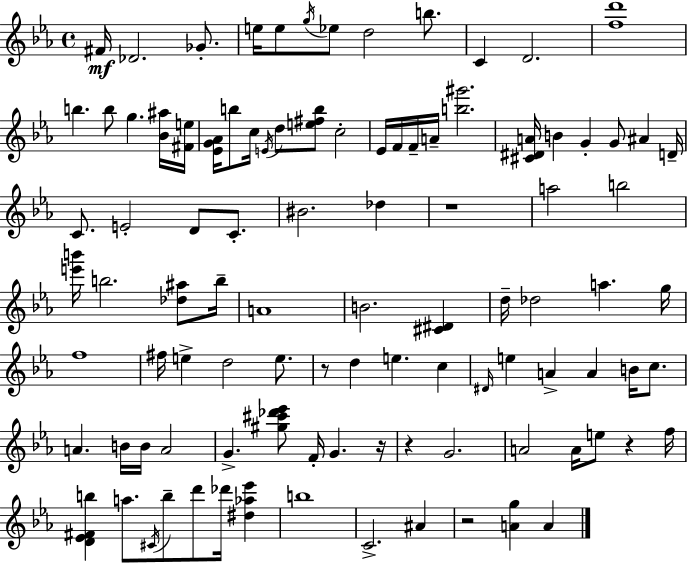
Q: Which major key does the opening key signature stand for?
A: Eb major